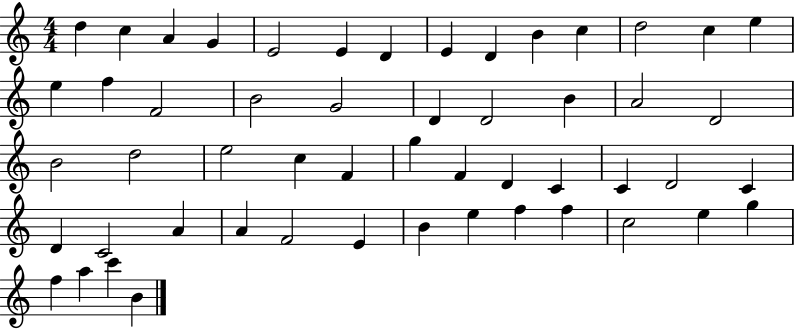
D5/q C5/q A4/q G4/q E4/h E4/q D4/q E4/q D4/q B4/q C5/q D5/h C5/q E5/q E5/q F5/q F4/h B4/h G4/h D4/q D4/h B4/q A4/h D4/h B4/h D5/h E5/h C5/q F4/q G5/q F4/q D4/q C4/q C4/q D4/h C4/q D4/q C4/h A4/q A4/q F4/h E4/q B4/q E5/q F5/q F5/q C5/h E5/q G5/q F5/q A5/q C6/q B4/q